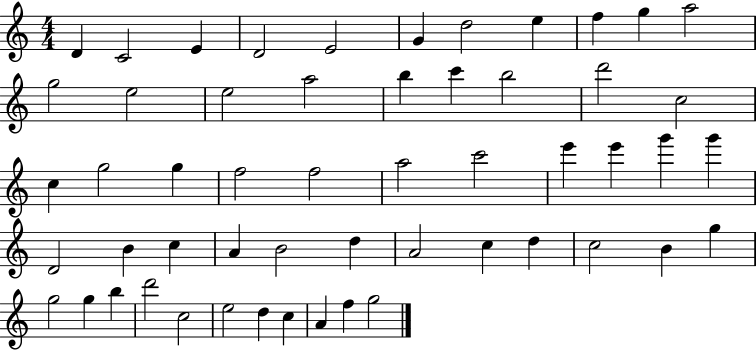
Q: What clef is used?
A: treble